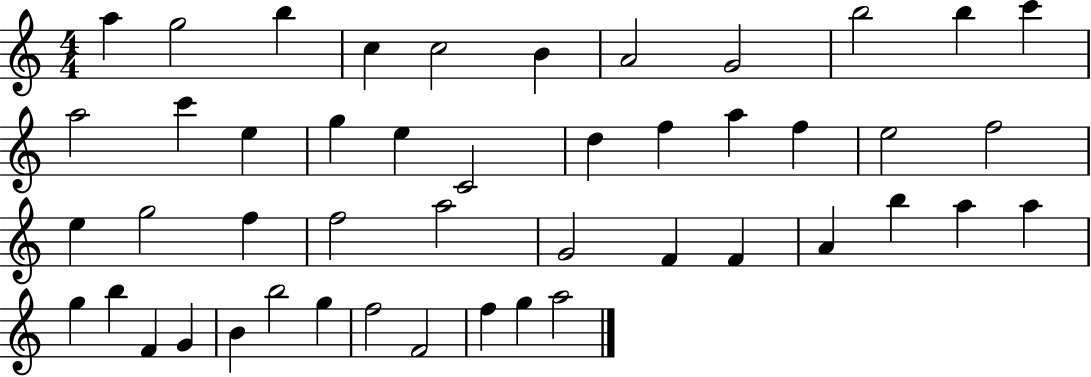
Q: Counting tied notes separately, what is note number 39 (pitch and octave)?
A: G4